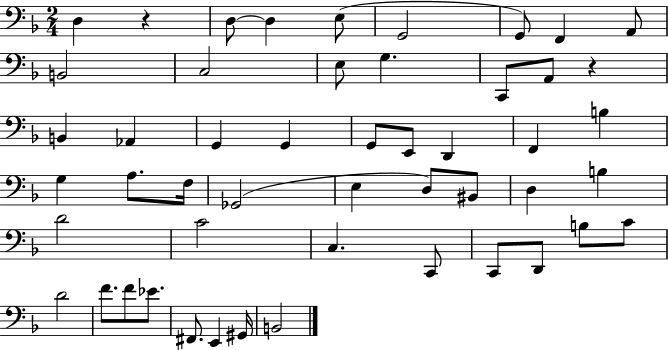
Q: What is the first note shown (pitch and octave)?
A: D3